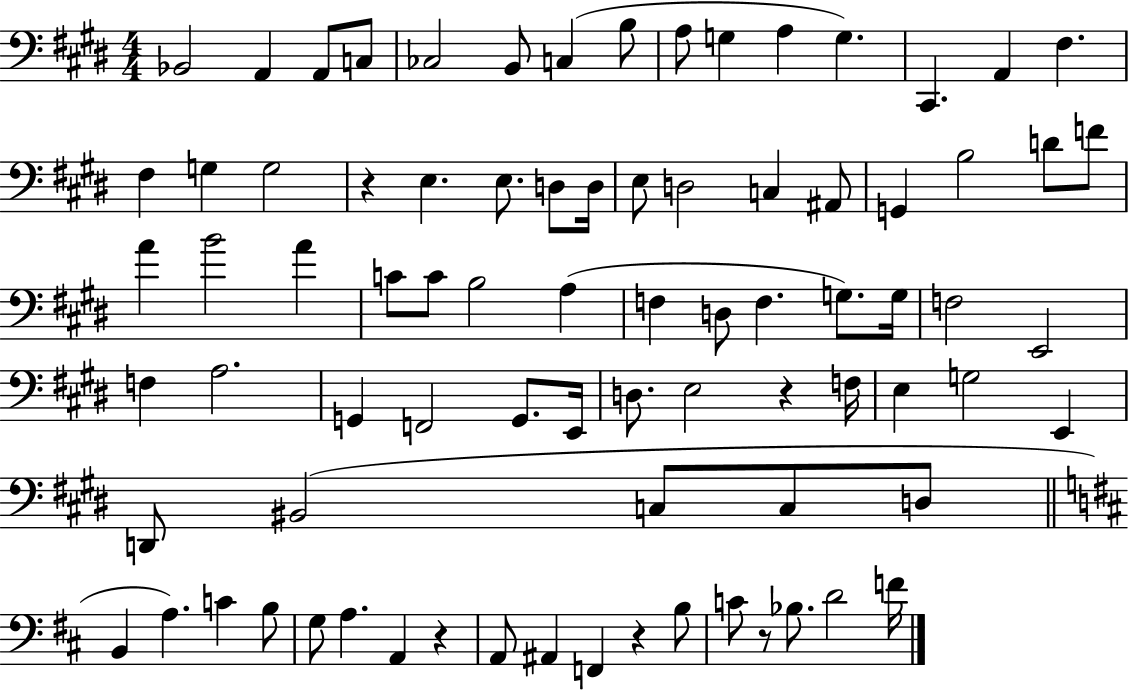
Bb2/h A2/q A2/e C3/e Cb3/h B2/e C3/q B3/e A3/e G3/q A3/q G3/q. C#2/q. A2/q F#3/q. F#3/q G3/q G3/h R/q E3/q. E3/e. D3/e D3/s E3/e D3/h C3/q A#2/e G2/q B3/h D4/e F4/e A4/q B4/h A4/q C4/e C4/e B3/h A3/q F3/q D3/e F3/q. G3/e. G3/s F3/h E2/h F3/q A3/h. G2/q F2/h G2/e. E2/s D3/e. E3/h R/q F3/s E3/q G3/h E2/q D2/e B#2/h C3/e C3/e D3/e B2/q A3/q. C4/q B3/e G3/e A3/q. A2/q R/q A2/e A#2/q F2/q R/q B3/e C4/e R/e Bb3/e. D4/h F4/s